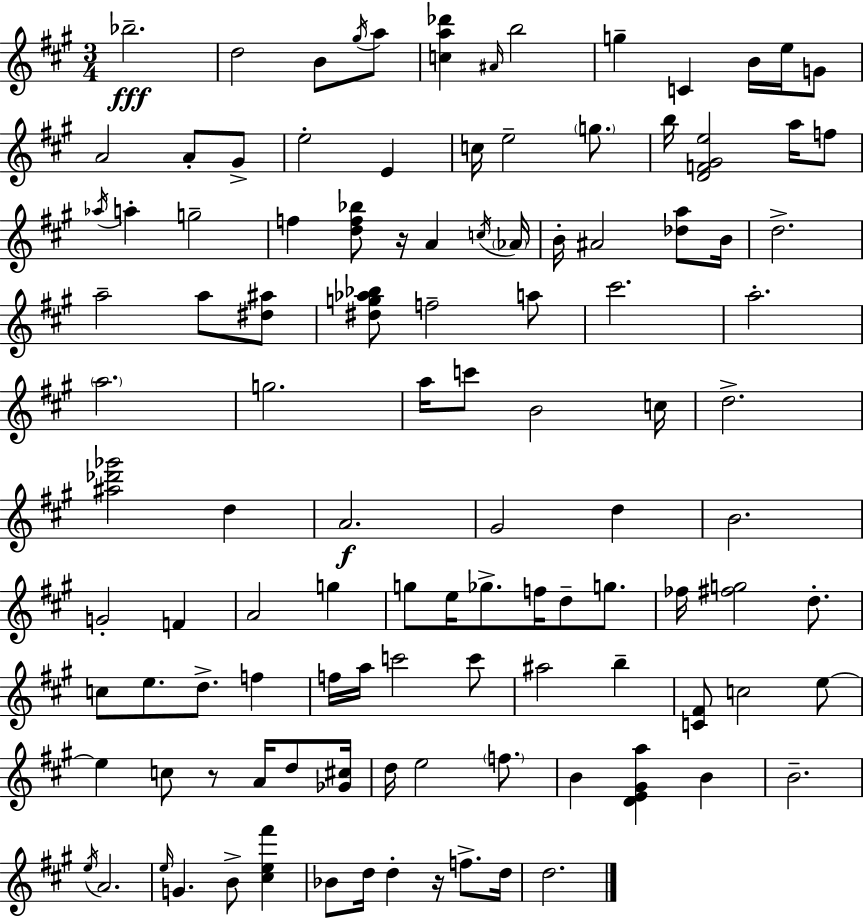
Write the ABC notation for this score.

X:1
T:
M:3/4
L:1/8
K:A
!fff!!tenuto!_b6 | d4 B {/g/2} a | [=ca_d']2 {^A/2} b4 | !tenuto!=g2 =C2 B/2 e/2 =G |
A4 .A !accent!G | .e4 E2 | =c/2 !tenuto!e4 =g3/2 | b/2 [D=FGe]4 a/2 =f |
{/_a/2} .=a2 !tenuto!=g4 | =f2 [d=f_b] z/2 A2 {/=c/2} _A/2 | .B/2 ^A4 [_d=a] B/2 | !accent!d6 |
!tenuto!a4 a [^d^a] | [^d=g_a_b] !tenuto!=f4 =a | c'6 | .a6 |
a6 | =g6 | a/2 =c' B4 =c/2 | !accent!d6 |
[^a_d'_g']4 =d2 | !f!A6 | G4 d2 | B6 |
.=G4 =F2 | A4 =g2 | =g e/2 !accent!_g3/2 =f/2 !tenuto!d =g3/2 | _f/2 [^f=g]4 .d3/2 |
=c e3/2 !accent!d3/2 =f2 | =f/2 a/2 =c'4 =c' | ^a4 !tenuto!b2 | [=CF] =c4 e- |
e2 =c z A/2 d [_G^c]/2 | d/2 e4 =f3/2 | B2 [DEGa]2 B2 | !tenuto!B6 |
{/e/2} A6 | {e/2} =G3 !accent!B [cef']2 | _B d/2 .d2 z/2 !accent!=f3/2 d/2 | d6 |]